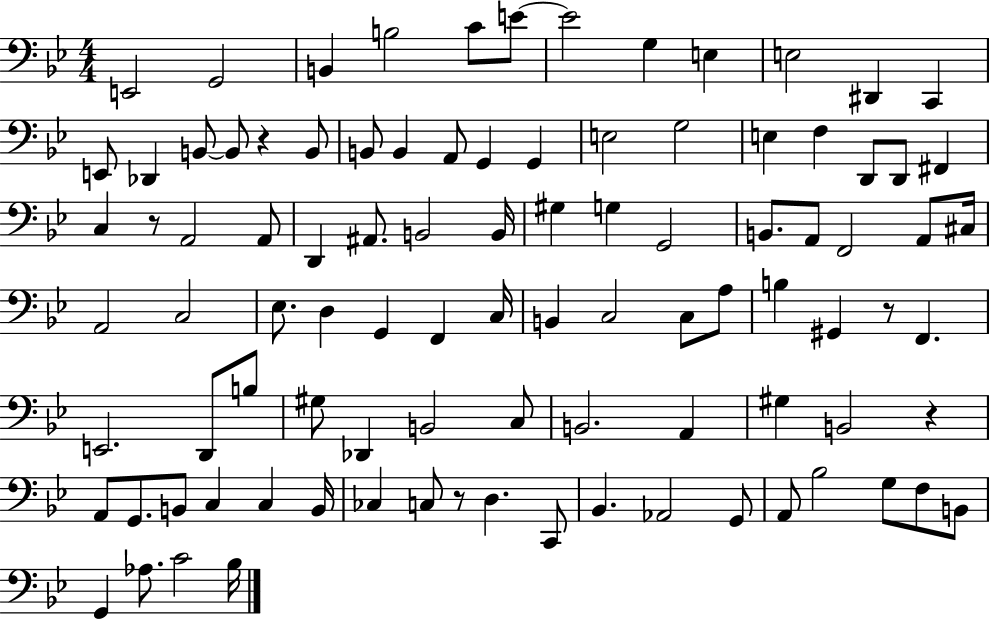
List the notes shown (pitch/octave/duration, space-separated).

E2/h G2/h B2/q B3/h C4/e E4/e E4/h G3/q E3/q E3/h D#2/q C2/q E2/e Db2/q B2/e B2/e R/q B2/e B2/e B2/q A2/e G2/q G2/q E3/h G3/h E3/q F3/q D2/e D2/e F#2/q C3/q R/e A2/h A2/e D2/q A#2/e. B2/h B2/s G#3/q G3/q G2/h B2/e. A2/e F2/h A2/e C#3/s A2/h C3/h Eb3/e. D3/q G2/q F2/q C3/s B2/q C3/h C3/e A3/e B3/q G#2/q R/e F2/q. E2/h. D2/e B3/e G#3/e Db2/q B2/h C3/e B2/h. A2/q G#3/q B2/h R/q A2/e G2/e. B2/e C3/q C3/q B2/s Cb3/q C3/e R/e D3/q. C2/e Bb2/q. Ab2/h G2/e A2/e Bb3/h G3/e F3/e B2/e G2/q Ab3/e. C4/h Bb3/s